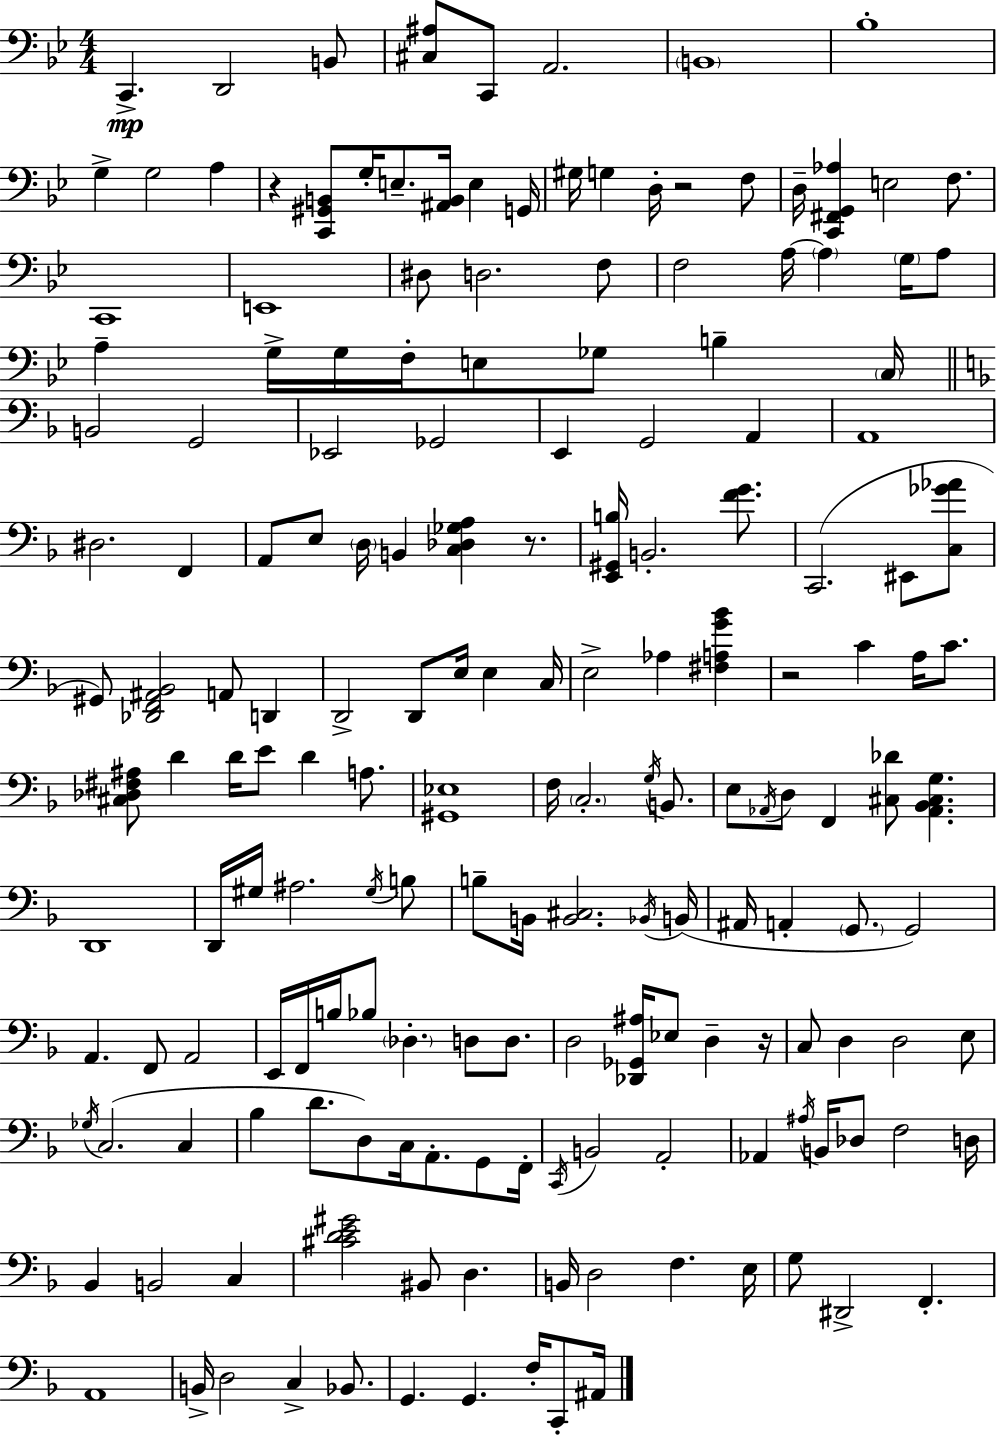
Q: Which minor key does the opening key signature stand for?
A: G minor